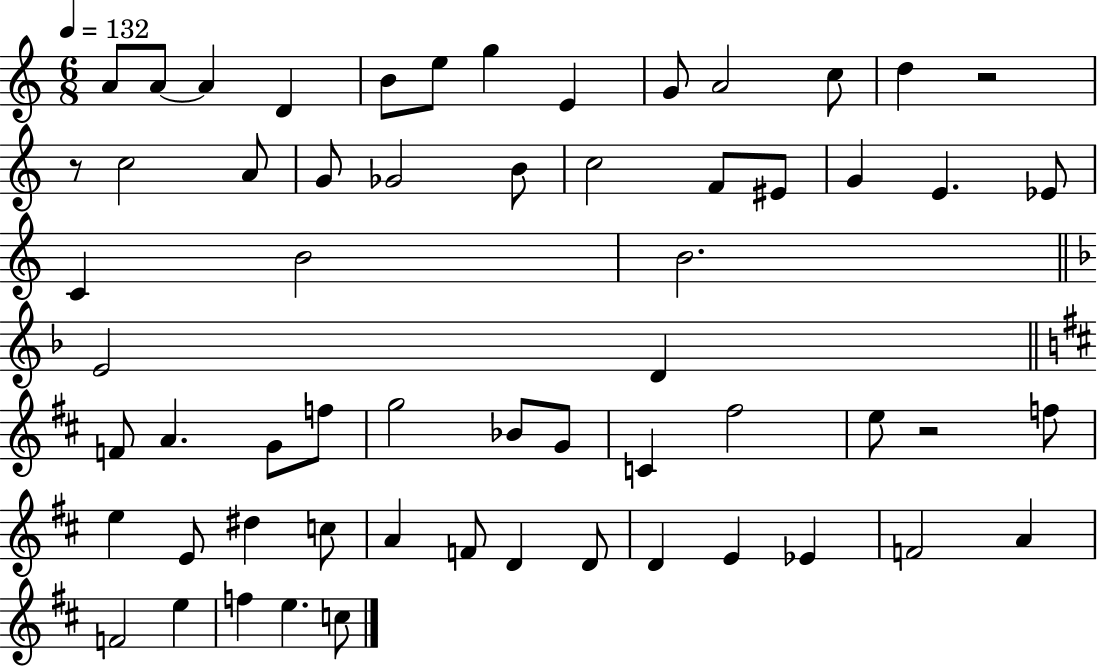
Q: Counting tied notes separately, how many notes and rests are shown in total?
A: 60